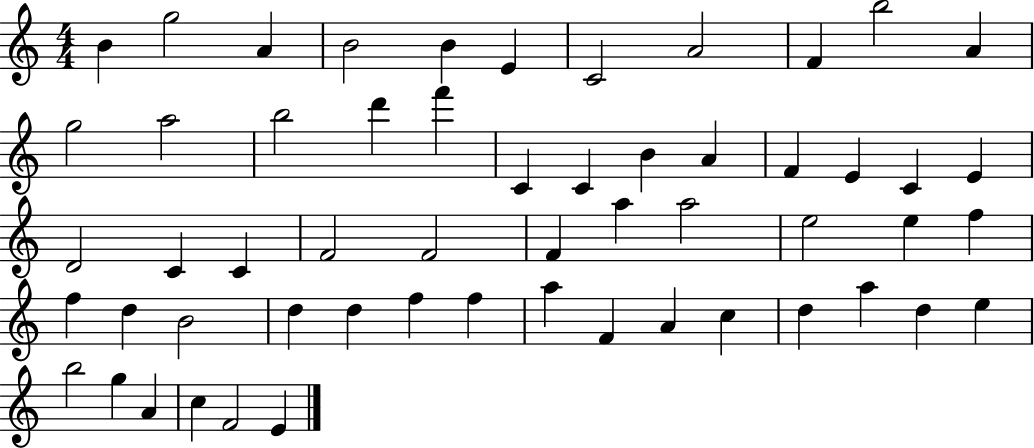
{
  \clef treble
  \numericTimeSignature
  \time 4/4
  \key c \major
  b'4 g''2 a'4 | b'2 b'4 e'4 | c'2 a'2 | f'4 b''2 a'4 | \break g''2 a''2 | b''2 d'''4 f'''4 | c'4 c'4 b'4 a'4 | f'4 e'4 c'4 e'4 | \break d'2 c'4 c'4 | f'2 f'2 | f'4 a''4 a''2 | e''2 e''4 f''4 | \break f''4 d''4 b'2 | d''4 d''4 f''4 f''4 | a''4 f'4 a'4 c''4 | d''4 a''4 d''4 e''4 | \break b''2 g''4 a'4 | c''4 f'2 e'4 | \bar "|."
}